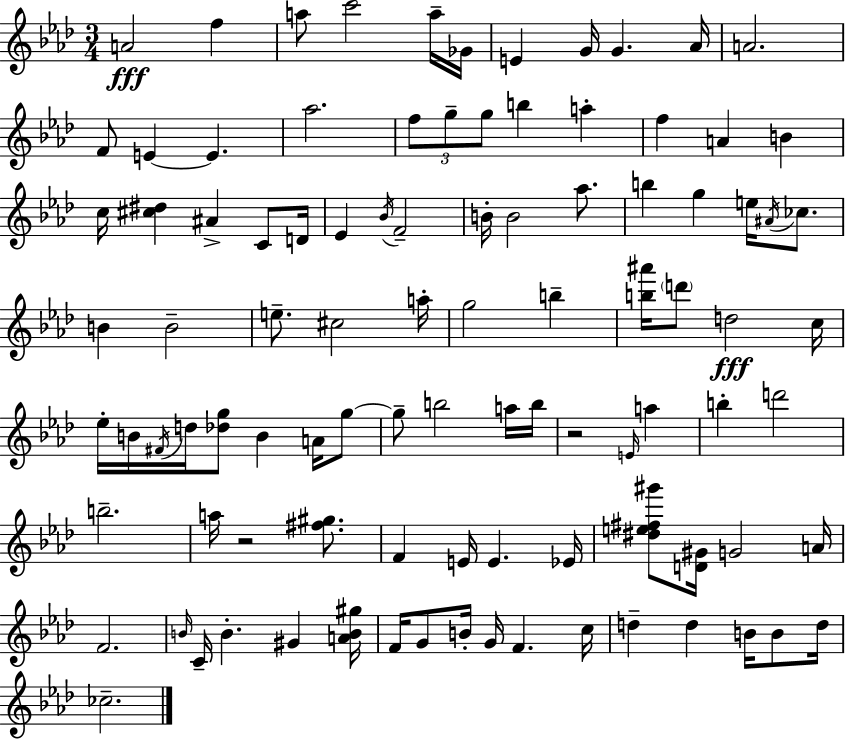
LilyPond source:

{
  \clef treble
  \numericTimeSignature
  \time 3/4
  \key aes \major
  a'2\fff f''4 | a''8 c'''2 a''16-- ges'16 | e'4 g'16 g'4. aes'16 | a'2. | \break f'8 e'4~ e'4. | aes''2. | \tuplet 3/2 { f''8 g''8-- g''8 } b''4 a''4-. | f''4 a'4 b'4 | \break c''16 <cis'' dis''>4 ais'4-> c'8 d'16 | ees'4 \acciaccatura { bes'16 } f'2-- | b'16-. b'2 aes''8. | b''4 g''4 e''16 \acciaccatura { ais'16 } ces''8. | \break b'4 b'2-- | e''8.-- cis''2 a''16-. | g''2 b''4-- | <b'' ais'''>16 \parenthesize d'''8 d''2\fff c''16 | \break ees''16-. b'16 \acciaccatura { fis'16 } d''16 <des'' g''>8 b'4 a'16 g''8~ | g''8-- b''2 a''16 b''16 | r2 \grace { e'16 } a''4 | b''4-. d'''2 | \break b''2.-- | a''16 r2 <fis'' gis''>8. | f'4 e'16 e'4. ees'16 | <dis'' e'' fis'' gis'''>8 <d' gis'>16 g'2 a'16 | \break f'2. | \grace { b'16 } c'16-- b'4.-. gis'4 <a' b' gis''>16 | f'16 g'8 b'16-. g'16 f'4. c''16 | d''4-- d''4 b'16 b'8 d''16 | \break ces''2.-- | \bar "|."
}